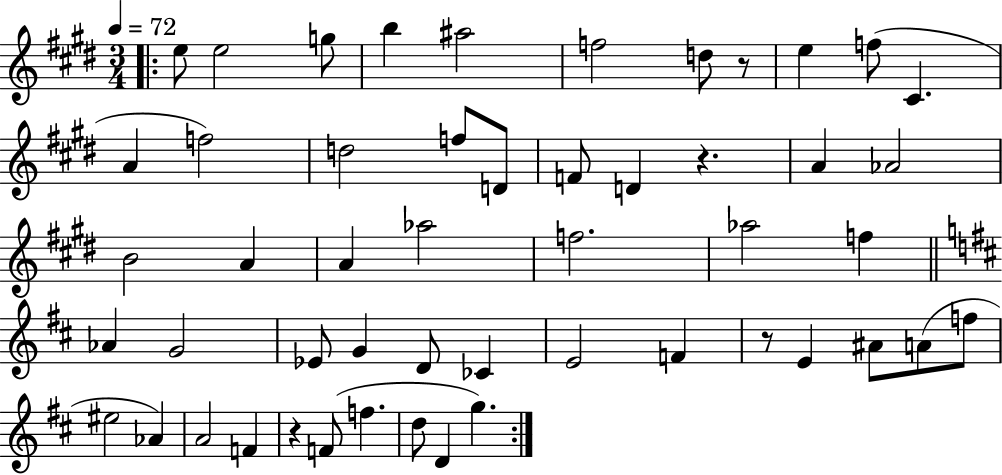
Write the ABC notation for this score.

X:1
T:
M:3/4
L:1/8
Q:1/4=72
K:E
|: e e4 =g | b2 ^a4 | =f4 =d z | e2 (=f C3 |
A2 =f4) | =d4 =f =D | =F =D2 z3 | A2 _A4 |
B4 A2 | A2 _a4 | =f6 | _a4 =f2 ||
K:D
_A2 G4 | _E G2 D _C2 | E4 =F2 | z E2 ^A (=A =f |
^e4 _A2) | A4 =F2 | z2 (=F =f3 | d D2 g3) :|